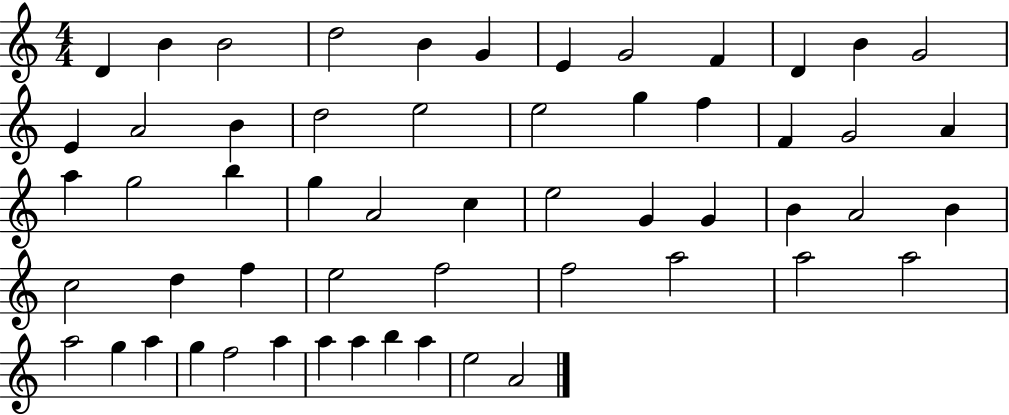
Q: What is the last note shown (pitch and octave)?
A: A4